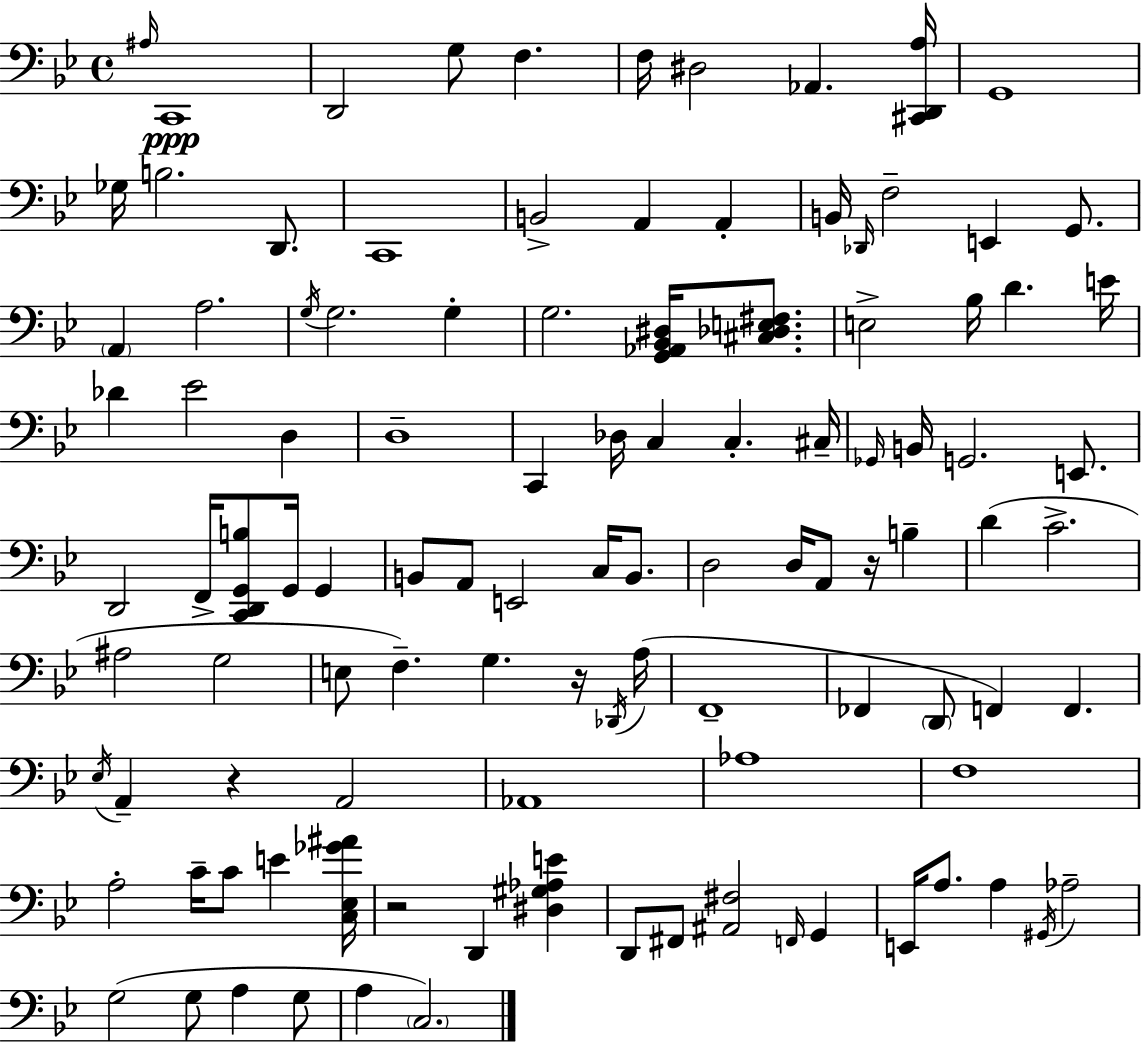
{
  \clef bass
  \time 4/4
  \defaultTimeSignature
  \key bes \major
  \grace { ais16 }\ppp c,1 | d,2 g8 f4. | f16 dis2 aes,4. <cis, d, a>16 | g,1 | \break ges16 b2. d,8. | c,1 | b,2-> a,4 a,4-. | b,16 \grace { des,16 } f2-- e,4 g,8. | \break \parenthesize a,4 a2. | \acciaccatura { g16 } g2. g4-. | g2. <g, aes, bes, dis>16 <cis des e fis>8. | e2-> bes16 d'4. e'16 | \break des'4 ees'2 d4 | d1-- | c,4 des16 c4 c4.-. cis16-- | \grace { ges,16 } b,16 g,2. e,8. | \break d,2 f,16-> <c, d, g, b>8 g,16 g,4 | b,8 a,8 e,2 c16 b,8. | d2 d16 a,8 r16 b4-- | d'4( c'2.-> | \break ais2 g2 | e8 f4.--) g4. r16 \acciaccatura { des,16 }( a16 | f,1-- | fes,4 \parenthesize d,8 f,4) f,4. | \break \acciaccatura { ees16 } a,4-- r4 a,2 | aes,1 | aes1 | f1 | \break a2-. c'16-- c'8 e'4 <c ees ges' ais'>16 | r2 d,4 <dis gis aes e'>4 | d,8 fis,8 <ais, fis>2 \grace { f,16 } g,4 | e,16 a8. a4 \acciaccatura { gis,16 } aes2-- | \break g2( g8 a4 g8 | a4 \parenthesize c2.) | \bar "|."
}